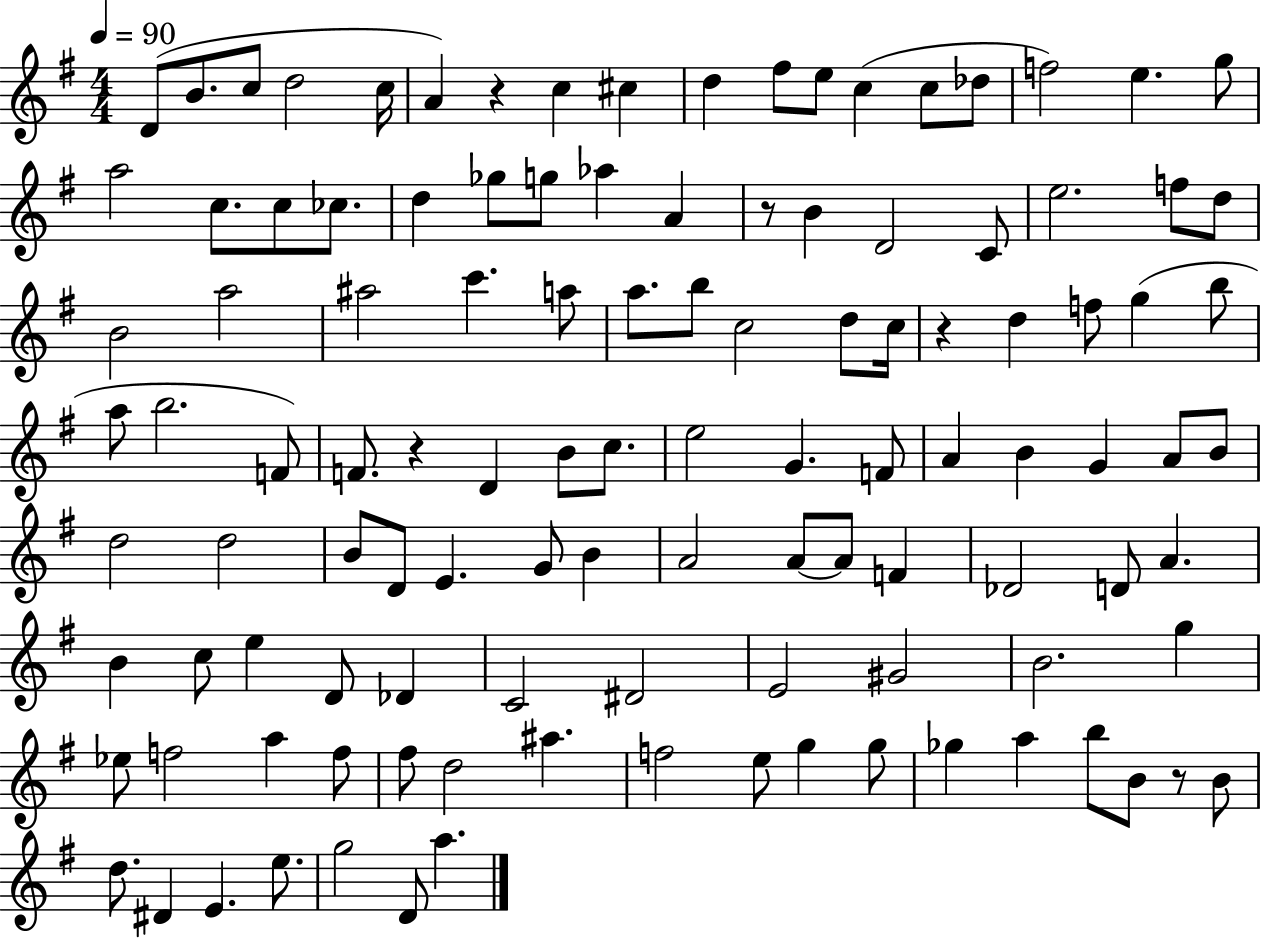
{
  \clef treble
  \numericTimeSignature
  \time 4/4
  \key g \major
  \tempo 4 = 90
  d'8( b'8. c''8 d''2 c''16 | a'4) r4 c''4 cis''4 | d''4 fis''8 e''8 c''4( c''8 des''8 | f''2) e''4. g''8 | \break a''2 c''8. c''8 ces''8. | d''4 ges''8 g''8 aes''4 a'4 | r8 b'4 d'2 c'8 | e''2. f''8 d''8 | \break b'2 a''2 | ais''2 c'''4. a''8 | a''8. b''8 c''2 d''8 c''16 | r4 d''4 f''8 g''4( b''8 | \break a''8 b''2. f'8) | f'8. r4 d'4 b'8 c''8. | e''2 g'4. f'8 | a'4 b'4 g'4 a'8 b'8 | \break d''2 d''2 | b'8 d'8 e'4. g'8 b'4 | a'2 a'8~ a'8 f'4 | des'2 d'8 a'4. | \break b'4 c''8 e''4 d'8 des'4 | c'2 dis'2 | e'2 gis'2 | b'2. g''4 | \break ees''8 f''2 a''4 f''8 | fis''8 d''2 ais''4. | f''2 e''8 g''4 g''8 | ges''4 a''4 b''8 b'8 r8 b'8 | \break d''8. dis'4 e'4. e''8. | g''2 d'8 a''4. | \bar "|."
}